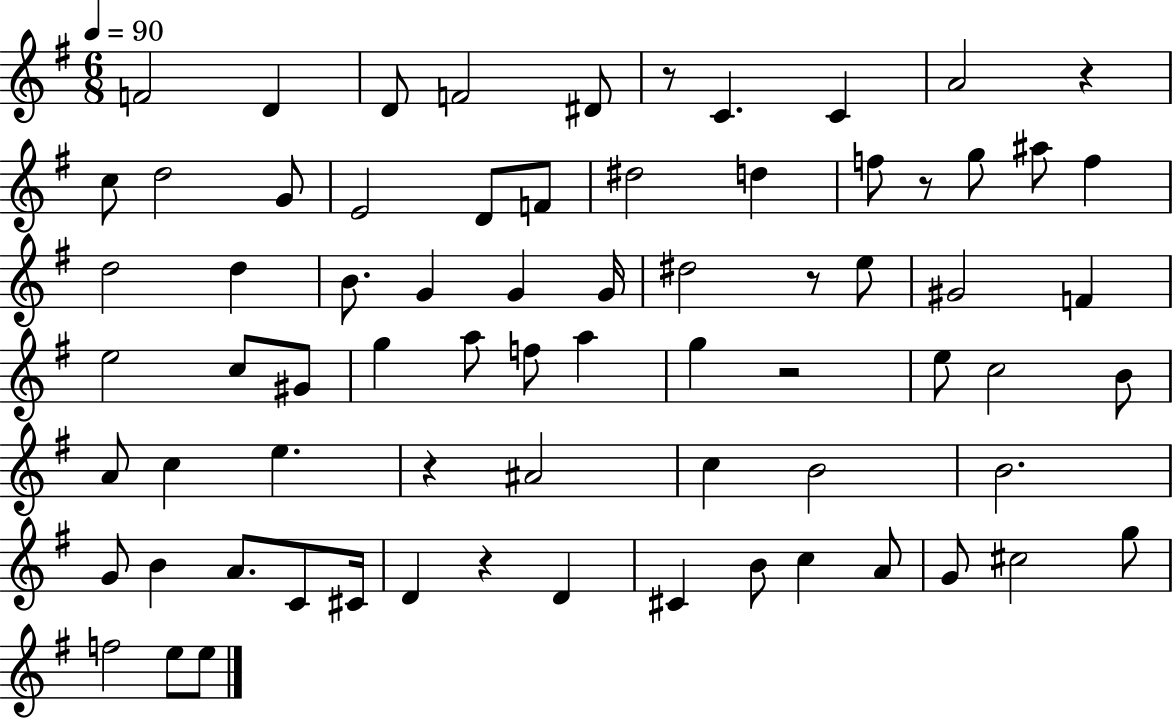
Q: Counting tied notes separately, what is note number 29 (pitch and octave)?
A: G#4